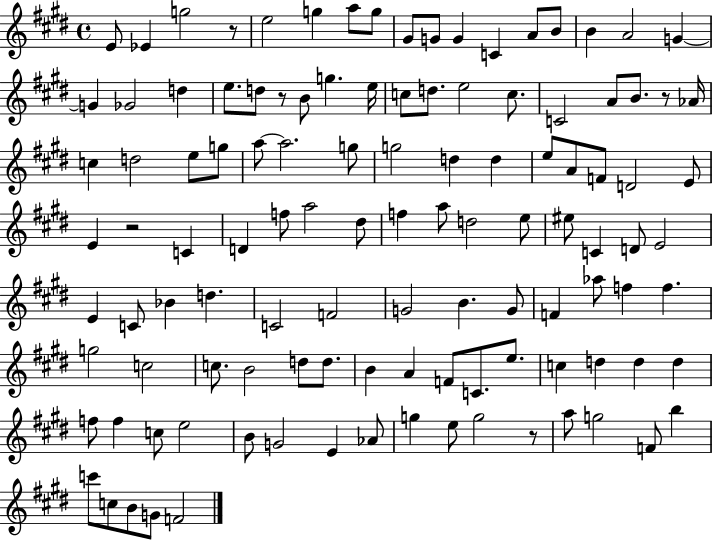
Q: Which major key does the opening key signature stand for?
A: E major